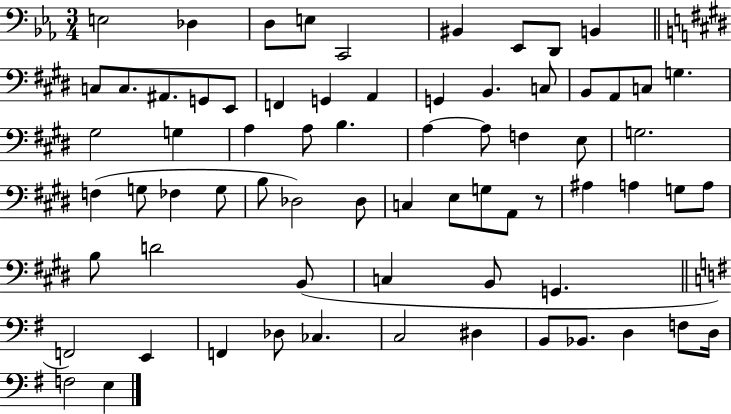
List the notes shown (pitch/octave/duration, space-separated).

E3/h Db3/q D3/e E3/e C2/h B#2/q Eb2/e D2/e B2/q C3/e C3/e. A#2/e. G2/e E2/e F2/q G2/q A2/q G2/q B2/q. C3/e B2/e A2/e C3/e G3/q. G#3/h G3/q A3/q A3/e B3/q. A3/q A3/e F3/q E3/e G3/h. F3/q G3/e Fb3/q G3/e B3/e Db3/h Db3/e C3/q E3/e G3/e A2/e R/e A#3/q A3/q G3/e A3/e B3/e D4/h B2/e C3/q B2/e G2/q. F2/h E2/q F2/q Db3/e Cb3/q. C3/h D#3/q B2/e Bb2/e. D3/q F3/e D3/s F3/h E3/q